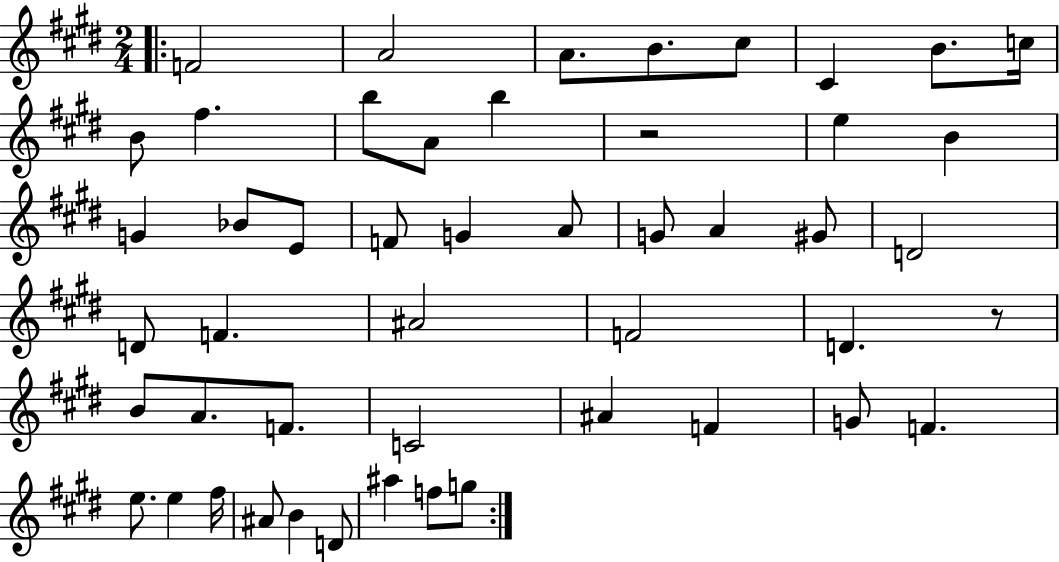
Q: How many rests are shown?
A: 2